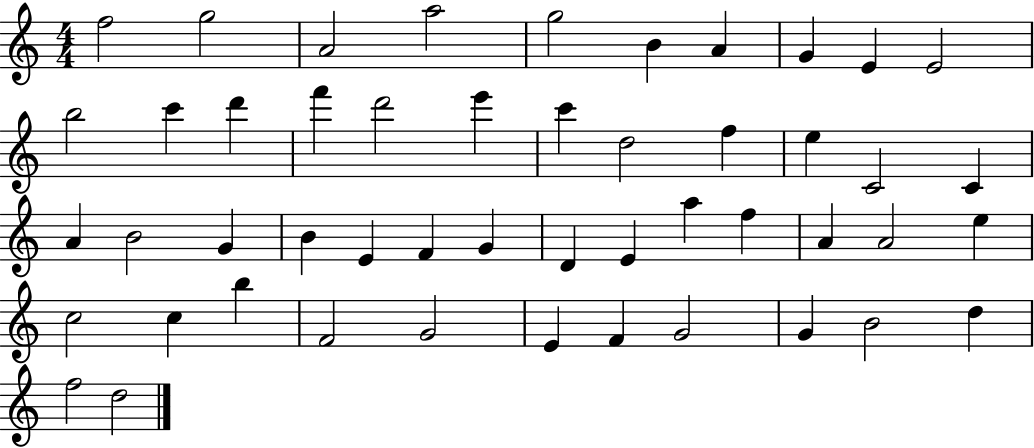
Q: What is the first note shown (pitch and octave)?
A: F5